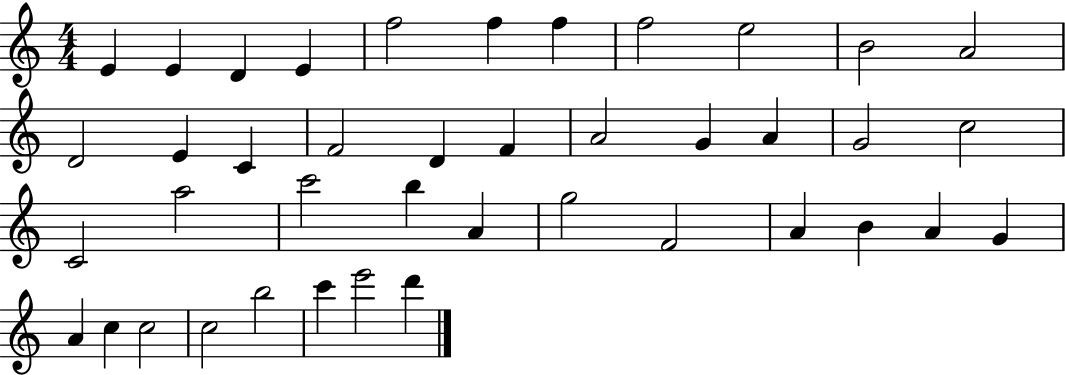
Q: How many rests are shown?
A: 0